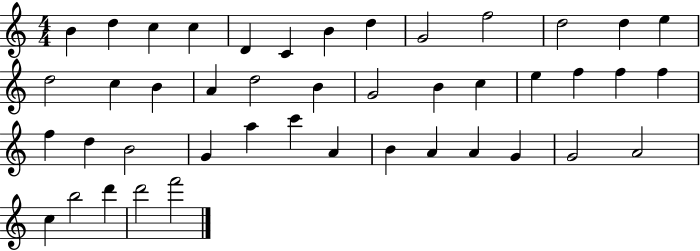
B4/q D5/q C5/q C5/q D4/q C4/q B4/q D5/q G4/h F5/h D5/h D5/q E5/q D5/h C5/q B4/q A4/q D5/h B4/q G4/h B4/q C5/q E5/q F5/q F5/q F5/q F5/q D5/q B4/h G4/q A5/q C6/q A4/q B4/q A4/q A4/q G4/q G4/h A4/h C5/q B5/h D6/q D6/h F6/h